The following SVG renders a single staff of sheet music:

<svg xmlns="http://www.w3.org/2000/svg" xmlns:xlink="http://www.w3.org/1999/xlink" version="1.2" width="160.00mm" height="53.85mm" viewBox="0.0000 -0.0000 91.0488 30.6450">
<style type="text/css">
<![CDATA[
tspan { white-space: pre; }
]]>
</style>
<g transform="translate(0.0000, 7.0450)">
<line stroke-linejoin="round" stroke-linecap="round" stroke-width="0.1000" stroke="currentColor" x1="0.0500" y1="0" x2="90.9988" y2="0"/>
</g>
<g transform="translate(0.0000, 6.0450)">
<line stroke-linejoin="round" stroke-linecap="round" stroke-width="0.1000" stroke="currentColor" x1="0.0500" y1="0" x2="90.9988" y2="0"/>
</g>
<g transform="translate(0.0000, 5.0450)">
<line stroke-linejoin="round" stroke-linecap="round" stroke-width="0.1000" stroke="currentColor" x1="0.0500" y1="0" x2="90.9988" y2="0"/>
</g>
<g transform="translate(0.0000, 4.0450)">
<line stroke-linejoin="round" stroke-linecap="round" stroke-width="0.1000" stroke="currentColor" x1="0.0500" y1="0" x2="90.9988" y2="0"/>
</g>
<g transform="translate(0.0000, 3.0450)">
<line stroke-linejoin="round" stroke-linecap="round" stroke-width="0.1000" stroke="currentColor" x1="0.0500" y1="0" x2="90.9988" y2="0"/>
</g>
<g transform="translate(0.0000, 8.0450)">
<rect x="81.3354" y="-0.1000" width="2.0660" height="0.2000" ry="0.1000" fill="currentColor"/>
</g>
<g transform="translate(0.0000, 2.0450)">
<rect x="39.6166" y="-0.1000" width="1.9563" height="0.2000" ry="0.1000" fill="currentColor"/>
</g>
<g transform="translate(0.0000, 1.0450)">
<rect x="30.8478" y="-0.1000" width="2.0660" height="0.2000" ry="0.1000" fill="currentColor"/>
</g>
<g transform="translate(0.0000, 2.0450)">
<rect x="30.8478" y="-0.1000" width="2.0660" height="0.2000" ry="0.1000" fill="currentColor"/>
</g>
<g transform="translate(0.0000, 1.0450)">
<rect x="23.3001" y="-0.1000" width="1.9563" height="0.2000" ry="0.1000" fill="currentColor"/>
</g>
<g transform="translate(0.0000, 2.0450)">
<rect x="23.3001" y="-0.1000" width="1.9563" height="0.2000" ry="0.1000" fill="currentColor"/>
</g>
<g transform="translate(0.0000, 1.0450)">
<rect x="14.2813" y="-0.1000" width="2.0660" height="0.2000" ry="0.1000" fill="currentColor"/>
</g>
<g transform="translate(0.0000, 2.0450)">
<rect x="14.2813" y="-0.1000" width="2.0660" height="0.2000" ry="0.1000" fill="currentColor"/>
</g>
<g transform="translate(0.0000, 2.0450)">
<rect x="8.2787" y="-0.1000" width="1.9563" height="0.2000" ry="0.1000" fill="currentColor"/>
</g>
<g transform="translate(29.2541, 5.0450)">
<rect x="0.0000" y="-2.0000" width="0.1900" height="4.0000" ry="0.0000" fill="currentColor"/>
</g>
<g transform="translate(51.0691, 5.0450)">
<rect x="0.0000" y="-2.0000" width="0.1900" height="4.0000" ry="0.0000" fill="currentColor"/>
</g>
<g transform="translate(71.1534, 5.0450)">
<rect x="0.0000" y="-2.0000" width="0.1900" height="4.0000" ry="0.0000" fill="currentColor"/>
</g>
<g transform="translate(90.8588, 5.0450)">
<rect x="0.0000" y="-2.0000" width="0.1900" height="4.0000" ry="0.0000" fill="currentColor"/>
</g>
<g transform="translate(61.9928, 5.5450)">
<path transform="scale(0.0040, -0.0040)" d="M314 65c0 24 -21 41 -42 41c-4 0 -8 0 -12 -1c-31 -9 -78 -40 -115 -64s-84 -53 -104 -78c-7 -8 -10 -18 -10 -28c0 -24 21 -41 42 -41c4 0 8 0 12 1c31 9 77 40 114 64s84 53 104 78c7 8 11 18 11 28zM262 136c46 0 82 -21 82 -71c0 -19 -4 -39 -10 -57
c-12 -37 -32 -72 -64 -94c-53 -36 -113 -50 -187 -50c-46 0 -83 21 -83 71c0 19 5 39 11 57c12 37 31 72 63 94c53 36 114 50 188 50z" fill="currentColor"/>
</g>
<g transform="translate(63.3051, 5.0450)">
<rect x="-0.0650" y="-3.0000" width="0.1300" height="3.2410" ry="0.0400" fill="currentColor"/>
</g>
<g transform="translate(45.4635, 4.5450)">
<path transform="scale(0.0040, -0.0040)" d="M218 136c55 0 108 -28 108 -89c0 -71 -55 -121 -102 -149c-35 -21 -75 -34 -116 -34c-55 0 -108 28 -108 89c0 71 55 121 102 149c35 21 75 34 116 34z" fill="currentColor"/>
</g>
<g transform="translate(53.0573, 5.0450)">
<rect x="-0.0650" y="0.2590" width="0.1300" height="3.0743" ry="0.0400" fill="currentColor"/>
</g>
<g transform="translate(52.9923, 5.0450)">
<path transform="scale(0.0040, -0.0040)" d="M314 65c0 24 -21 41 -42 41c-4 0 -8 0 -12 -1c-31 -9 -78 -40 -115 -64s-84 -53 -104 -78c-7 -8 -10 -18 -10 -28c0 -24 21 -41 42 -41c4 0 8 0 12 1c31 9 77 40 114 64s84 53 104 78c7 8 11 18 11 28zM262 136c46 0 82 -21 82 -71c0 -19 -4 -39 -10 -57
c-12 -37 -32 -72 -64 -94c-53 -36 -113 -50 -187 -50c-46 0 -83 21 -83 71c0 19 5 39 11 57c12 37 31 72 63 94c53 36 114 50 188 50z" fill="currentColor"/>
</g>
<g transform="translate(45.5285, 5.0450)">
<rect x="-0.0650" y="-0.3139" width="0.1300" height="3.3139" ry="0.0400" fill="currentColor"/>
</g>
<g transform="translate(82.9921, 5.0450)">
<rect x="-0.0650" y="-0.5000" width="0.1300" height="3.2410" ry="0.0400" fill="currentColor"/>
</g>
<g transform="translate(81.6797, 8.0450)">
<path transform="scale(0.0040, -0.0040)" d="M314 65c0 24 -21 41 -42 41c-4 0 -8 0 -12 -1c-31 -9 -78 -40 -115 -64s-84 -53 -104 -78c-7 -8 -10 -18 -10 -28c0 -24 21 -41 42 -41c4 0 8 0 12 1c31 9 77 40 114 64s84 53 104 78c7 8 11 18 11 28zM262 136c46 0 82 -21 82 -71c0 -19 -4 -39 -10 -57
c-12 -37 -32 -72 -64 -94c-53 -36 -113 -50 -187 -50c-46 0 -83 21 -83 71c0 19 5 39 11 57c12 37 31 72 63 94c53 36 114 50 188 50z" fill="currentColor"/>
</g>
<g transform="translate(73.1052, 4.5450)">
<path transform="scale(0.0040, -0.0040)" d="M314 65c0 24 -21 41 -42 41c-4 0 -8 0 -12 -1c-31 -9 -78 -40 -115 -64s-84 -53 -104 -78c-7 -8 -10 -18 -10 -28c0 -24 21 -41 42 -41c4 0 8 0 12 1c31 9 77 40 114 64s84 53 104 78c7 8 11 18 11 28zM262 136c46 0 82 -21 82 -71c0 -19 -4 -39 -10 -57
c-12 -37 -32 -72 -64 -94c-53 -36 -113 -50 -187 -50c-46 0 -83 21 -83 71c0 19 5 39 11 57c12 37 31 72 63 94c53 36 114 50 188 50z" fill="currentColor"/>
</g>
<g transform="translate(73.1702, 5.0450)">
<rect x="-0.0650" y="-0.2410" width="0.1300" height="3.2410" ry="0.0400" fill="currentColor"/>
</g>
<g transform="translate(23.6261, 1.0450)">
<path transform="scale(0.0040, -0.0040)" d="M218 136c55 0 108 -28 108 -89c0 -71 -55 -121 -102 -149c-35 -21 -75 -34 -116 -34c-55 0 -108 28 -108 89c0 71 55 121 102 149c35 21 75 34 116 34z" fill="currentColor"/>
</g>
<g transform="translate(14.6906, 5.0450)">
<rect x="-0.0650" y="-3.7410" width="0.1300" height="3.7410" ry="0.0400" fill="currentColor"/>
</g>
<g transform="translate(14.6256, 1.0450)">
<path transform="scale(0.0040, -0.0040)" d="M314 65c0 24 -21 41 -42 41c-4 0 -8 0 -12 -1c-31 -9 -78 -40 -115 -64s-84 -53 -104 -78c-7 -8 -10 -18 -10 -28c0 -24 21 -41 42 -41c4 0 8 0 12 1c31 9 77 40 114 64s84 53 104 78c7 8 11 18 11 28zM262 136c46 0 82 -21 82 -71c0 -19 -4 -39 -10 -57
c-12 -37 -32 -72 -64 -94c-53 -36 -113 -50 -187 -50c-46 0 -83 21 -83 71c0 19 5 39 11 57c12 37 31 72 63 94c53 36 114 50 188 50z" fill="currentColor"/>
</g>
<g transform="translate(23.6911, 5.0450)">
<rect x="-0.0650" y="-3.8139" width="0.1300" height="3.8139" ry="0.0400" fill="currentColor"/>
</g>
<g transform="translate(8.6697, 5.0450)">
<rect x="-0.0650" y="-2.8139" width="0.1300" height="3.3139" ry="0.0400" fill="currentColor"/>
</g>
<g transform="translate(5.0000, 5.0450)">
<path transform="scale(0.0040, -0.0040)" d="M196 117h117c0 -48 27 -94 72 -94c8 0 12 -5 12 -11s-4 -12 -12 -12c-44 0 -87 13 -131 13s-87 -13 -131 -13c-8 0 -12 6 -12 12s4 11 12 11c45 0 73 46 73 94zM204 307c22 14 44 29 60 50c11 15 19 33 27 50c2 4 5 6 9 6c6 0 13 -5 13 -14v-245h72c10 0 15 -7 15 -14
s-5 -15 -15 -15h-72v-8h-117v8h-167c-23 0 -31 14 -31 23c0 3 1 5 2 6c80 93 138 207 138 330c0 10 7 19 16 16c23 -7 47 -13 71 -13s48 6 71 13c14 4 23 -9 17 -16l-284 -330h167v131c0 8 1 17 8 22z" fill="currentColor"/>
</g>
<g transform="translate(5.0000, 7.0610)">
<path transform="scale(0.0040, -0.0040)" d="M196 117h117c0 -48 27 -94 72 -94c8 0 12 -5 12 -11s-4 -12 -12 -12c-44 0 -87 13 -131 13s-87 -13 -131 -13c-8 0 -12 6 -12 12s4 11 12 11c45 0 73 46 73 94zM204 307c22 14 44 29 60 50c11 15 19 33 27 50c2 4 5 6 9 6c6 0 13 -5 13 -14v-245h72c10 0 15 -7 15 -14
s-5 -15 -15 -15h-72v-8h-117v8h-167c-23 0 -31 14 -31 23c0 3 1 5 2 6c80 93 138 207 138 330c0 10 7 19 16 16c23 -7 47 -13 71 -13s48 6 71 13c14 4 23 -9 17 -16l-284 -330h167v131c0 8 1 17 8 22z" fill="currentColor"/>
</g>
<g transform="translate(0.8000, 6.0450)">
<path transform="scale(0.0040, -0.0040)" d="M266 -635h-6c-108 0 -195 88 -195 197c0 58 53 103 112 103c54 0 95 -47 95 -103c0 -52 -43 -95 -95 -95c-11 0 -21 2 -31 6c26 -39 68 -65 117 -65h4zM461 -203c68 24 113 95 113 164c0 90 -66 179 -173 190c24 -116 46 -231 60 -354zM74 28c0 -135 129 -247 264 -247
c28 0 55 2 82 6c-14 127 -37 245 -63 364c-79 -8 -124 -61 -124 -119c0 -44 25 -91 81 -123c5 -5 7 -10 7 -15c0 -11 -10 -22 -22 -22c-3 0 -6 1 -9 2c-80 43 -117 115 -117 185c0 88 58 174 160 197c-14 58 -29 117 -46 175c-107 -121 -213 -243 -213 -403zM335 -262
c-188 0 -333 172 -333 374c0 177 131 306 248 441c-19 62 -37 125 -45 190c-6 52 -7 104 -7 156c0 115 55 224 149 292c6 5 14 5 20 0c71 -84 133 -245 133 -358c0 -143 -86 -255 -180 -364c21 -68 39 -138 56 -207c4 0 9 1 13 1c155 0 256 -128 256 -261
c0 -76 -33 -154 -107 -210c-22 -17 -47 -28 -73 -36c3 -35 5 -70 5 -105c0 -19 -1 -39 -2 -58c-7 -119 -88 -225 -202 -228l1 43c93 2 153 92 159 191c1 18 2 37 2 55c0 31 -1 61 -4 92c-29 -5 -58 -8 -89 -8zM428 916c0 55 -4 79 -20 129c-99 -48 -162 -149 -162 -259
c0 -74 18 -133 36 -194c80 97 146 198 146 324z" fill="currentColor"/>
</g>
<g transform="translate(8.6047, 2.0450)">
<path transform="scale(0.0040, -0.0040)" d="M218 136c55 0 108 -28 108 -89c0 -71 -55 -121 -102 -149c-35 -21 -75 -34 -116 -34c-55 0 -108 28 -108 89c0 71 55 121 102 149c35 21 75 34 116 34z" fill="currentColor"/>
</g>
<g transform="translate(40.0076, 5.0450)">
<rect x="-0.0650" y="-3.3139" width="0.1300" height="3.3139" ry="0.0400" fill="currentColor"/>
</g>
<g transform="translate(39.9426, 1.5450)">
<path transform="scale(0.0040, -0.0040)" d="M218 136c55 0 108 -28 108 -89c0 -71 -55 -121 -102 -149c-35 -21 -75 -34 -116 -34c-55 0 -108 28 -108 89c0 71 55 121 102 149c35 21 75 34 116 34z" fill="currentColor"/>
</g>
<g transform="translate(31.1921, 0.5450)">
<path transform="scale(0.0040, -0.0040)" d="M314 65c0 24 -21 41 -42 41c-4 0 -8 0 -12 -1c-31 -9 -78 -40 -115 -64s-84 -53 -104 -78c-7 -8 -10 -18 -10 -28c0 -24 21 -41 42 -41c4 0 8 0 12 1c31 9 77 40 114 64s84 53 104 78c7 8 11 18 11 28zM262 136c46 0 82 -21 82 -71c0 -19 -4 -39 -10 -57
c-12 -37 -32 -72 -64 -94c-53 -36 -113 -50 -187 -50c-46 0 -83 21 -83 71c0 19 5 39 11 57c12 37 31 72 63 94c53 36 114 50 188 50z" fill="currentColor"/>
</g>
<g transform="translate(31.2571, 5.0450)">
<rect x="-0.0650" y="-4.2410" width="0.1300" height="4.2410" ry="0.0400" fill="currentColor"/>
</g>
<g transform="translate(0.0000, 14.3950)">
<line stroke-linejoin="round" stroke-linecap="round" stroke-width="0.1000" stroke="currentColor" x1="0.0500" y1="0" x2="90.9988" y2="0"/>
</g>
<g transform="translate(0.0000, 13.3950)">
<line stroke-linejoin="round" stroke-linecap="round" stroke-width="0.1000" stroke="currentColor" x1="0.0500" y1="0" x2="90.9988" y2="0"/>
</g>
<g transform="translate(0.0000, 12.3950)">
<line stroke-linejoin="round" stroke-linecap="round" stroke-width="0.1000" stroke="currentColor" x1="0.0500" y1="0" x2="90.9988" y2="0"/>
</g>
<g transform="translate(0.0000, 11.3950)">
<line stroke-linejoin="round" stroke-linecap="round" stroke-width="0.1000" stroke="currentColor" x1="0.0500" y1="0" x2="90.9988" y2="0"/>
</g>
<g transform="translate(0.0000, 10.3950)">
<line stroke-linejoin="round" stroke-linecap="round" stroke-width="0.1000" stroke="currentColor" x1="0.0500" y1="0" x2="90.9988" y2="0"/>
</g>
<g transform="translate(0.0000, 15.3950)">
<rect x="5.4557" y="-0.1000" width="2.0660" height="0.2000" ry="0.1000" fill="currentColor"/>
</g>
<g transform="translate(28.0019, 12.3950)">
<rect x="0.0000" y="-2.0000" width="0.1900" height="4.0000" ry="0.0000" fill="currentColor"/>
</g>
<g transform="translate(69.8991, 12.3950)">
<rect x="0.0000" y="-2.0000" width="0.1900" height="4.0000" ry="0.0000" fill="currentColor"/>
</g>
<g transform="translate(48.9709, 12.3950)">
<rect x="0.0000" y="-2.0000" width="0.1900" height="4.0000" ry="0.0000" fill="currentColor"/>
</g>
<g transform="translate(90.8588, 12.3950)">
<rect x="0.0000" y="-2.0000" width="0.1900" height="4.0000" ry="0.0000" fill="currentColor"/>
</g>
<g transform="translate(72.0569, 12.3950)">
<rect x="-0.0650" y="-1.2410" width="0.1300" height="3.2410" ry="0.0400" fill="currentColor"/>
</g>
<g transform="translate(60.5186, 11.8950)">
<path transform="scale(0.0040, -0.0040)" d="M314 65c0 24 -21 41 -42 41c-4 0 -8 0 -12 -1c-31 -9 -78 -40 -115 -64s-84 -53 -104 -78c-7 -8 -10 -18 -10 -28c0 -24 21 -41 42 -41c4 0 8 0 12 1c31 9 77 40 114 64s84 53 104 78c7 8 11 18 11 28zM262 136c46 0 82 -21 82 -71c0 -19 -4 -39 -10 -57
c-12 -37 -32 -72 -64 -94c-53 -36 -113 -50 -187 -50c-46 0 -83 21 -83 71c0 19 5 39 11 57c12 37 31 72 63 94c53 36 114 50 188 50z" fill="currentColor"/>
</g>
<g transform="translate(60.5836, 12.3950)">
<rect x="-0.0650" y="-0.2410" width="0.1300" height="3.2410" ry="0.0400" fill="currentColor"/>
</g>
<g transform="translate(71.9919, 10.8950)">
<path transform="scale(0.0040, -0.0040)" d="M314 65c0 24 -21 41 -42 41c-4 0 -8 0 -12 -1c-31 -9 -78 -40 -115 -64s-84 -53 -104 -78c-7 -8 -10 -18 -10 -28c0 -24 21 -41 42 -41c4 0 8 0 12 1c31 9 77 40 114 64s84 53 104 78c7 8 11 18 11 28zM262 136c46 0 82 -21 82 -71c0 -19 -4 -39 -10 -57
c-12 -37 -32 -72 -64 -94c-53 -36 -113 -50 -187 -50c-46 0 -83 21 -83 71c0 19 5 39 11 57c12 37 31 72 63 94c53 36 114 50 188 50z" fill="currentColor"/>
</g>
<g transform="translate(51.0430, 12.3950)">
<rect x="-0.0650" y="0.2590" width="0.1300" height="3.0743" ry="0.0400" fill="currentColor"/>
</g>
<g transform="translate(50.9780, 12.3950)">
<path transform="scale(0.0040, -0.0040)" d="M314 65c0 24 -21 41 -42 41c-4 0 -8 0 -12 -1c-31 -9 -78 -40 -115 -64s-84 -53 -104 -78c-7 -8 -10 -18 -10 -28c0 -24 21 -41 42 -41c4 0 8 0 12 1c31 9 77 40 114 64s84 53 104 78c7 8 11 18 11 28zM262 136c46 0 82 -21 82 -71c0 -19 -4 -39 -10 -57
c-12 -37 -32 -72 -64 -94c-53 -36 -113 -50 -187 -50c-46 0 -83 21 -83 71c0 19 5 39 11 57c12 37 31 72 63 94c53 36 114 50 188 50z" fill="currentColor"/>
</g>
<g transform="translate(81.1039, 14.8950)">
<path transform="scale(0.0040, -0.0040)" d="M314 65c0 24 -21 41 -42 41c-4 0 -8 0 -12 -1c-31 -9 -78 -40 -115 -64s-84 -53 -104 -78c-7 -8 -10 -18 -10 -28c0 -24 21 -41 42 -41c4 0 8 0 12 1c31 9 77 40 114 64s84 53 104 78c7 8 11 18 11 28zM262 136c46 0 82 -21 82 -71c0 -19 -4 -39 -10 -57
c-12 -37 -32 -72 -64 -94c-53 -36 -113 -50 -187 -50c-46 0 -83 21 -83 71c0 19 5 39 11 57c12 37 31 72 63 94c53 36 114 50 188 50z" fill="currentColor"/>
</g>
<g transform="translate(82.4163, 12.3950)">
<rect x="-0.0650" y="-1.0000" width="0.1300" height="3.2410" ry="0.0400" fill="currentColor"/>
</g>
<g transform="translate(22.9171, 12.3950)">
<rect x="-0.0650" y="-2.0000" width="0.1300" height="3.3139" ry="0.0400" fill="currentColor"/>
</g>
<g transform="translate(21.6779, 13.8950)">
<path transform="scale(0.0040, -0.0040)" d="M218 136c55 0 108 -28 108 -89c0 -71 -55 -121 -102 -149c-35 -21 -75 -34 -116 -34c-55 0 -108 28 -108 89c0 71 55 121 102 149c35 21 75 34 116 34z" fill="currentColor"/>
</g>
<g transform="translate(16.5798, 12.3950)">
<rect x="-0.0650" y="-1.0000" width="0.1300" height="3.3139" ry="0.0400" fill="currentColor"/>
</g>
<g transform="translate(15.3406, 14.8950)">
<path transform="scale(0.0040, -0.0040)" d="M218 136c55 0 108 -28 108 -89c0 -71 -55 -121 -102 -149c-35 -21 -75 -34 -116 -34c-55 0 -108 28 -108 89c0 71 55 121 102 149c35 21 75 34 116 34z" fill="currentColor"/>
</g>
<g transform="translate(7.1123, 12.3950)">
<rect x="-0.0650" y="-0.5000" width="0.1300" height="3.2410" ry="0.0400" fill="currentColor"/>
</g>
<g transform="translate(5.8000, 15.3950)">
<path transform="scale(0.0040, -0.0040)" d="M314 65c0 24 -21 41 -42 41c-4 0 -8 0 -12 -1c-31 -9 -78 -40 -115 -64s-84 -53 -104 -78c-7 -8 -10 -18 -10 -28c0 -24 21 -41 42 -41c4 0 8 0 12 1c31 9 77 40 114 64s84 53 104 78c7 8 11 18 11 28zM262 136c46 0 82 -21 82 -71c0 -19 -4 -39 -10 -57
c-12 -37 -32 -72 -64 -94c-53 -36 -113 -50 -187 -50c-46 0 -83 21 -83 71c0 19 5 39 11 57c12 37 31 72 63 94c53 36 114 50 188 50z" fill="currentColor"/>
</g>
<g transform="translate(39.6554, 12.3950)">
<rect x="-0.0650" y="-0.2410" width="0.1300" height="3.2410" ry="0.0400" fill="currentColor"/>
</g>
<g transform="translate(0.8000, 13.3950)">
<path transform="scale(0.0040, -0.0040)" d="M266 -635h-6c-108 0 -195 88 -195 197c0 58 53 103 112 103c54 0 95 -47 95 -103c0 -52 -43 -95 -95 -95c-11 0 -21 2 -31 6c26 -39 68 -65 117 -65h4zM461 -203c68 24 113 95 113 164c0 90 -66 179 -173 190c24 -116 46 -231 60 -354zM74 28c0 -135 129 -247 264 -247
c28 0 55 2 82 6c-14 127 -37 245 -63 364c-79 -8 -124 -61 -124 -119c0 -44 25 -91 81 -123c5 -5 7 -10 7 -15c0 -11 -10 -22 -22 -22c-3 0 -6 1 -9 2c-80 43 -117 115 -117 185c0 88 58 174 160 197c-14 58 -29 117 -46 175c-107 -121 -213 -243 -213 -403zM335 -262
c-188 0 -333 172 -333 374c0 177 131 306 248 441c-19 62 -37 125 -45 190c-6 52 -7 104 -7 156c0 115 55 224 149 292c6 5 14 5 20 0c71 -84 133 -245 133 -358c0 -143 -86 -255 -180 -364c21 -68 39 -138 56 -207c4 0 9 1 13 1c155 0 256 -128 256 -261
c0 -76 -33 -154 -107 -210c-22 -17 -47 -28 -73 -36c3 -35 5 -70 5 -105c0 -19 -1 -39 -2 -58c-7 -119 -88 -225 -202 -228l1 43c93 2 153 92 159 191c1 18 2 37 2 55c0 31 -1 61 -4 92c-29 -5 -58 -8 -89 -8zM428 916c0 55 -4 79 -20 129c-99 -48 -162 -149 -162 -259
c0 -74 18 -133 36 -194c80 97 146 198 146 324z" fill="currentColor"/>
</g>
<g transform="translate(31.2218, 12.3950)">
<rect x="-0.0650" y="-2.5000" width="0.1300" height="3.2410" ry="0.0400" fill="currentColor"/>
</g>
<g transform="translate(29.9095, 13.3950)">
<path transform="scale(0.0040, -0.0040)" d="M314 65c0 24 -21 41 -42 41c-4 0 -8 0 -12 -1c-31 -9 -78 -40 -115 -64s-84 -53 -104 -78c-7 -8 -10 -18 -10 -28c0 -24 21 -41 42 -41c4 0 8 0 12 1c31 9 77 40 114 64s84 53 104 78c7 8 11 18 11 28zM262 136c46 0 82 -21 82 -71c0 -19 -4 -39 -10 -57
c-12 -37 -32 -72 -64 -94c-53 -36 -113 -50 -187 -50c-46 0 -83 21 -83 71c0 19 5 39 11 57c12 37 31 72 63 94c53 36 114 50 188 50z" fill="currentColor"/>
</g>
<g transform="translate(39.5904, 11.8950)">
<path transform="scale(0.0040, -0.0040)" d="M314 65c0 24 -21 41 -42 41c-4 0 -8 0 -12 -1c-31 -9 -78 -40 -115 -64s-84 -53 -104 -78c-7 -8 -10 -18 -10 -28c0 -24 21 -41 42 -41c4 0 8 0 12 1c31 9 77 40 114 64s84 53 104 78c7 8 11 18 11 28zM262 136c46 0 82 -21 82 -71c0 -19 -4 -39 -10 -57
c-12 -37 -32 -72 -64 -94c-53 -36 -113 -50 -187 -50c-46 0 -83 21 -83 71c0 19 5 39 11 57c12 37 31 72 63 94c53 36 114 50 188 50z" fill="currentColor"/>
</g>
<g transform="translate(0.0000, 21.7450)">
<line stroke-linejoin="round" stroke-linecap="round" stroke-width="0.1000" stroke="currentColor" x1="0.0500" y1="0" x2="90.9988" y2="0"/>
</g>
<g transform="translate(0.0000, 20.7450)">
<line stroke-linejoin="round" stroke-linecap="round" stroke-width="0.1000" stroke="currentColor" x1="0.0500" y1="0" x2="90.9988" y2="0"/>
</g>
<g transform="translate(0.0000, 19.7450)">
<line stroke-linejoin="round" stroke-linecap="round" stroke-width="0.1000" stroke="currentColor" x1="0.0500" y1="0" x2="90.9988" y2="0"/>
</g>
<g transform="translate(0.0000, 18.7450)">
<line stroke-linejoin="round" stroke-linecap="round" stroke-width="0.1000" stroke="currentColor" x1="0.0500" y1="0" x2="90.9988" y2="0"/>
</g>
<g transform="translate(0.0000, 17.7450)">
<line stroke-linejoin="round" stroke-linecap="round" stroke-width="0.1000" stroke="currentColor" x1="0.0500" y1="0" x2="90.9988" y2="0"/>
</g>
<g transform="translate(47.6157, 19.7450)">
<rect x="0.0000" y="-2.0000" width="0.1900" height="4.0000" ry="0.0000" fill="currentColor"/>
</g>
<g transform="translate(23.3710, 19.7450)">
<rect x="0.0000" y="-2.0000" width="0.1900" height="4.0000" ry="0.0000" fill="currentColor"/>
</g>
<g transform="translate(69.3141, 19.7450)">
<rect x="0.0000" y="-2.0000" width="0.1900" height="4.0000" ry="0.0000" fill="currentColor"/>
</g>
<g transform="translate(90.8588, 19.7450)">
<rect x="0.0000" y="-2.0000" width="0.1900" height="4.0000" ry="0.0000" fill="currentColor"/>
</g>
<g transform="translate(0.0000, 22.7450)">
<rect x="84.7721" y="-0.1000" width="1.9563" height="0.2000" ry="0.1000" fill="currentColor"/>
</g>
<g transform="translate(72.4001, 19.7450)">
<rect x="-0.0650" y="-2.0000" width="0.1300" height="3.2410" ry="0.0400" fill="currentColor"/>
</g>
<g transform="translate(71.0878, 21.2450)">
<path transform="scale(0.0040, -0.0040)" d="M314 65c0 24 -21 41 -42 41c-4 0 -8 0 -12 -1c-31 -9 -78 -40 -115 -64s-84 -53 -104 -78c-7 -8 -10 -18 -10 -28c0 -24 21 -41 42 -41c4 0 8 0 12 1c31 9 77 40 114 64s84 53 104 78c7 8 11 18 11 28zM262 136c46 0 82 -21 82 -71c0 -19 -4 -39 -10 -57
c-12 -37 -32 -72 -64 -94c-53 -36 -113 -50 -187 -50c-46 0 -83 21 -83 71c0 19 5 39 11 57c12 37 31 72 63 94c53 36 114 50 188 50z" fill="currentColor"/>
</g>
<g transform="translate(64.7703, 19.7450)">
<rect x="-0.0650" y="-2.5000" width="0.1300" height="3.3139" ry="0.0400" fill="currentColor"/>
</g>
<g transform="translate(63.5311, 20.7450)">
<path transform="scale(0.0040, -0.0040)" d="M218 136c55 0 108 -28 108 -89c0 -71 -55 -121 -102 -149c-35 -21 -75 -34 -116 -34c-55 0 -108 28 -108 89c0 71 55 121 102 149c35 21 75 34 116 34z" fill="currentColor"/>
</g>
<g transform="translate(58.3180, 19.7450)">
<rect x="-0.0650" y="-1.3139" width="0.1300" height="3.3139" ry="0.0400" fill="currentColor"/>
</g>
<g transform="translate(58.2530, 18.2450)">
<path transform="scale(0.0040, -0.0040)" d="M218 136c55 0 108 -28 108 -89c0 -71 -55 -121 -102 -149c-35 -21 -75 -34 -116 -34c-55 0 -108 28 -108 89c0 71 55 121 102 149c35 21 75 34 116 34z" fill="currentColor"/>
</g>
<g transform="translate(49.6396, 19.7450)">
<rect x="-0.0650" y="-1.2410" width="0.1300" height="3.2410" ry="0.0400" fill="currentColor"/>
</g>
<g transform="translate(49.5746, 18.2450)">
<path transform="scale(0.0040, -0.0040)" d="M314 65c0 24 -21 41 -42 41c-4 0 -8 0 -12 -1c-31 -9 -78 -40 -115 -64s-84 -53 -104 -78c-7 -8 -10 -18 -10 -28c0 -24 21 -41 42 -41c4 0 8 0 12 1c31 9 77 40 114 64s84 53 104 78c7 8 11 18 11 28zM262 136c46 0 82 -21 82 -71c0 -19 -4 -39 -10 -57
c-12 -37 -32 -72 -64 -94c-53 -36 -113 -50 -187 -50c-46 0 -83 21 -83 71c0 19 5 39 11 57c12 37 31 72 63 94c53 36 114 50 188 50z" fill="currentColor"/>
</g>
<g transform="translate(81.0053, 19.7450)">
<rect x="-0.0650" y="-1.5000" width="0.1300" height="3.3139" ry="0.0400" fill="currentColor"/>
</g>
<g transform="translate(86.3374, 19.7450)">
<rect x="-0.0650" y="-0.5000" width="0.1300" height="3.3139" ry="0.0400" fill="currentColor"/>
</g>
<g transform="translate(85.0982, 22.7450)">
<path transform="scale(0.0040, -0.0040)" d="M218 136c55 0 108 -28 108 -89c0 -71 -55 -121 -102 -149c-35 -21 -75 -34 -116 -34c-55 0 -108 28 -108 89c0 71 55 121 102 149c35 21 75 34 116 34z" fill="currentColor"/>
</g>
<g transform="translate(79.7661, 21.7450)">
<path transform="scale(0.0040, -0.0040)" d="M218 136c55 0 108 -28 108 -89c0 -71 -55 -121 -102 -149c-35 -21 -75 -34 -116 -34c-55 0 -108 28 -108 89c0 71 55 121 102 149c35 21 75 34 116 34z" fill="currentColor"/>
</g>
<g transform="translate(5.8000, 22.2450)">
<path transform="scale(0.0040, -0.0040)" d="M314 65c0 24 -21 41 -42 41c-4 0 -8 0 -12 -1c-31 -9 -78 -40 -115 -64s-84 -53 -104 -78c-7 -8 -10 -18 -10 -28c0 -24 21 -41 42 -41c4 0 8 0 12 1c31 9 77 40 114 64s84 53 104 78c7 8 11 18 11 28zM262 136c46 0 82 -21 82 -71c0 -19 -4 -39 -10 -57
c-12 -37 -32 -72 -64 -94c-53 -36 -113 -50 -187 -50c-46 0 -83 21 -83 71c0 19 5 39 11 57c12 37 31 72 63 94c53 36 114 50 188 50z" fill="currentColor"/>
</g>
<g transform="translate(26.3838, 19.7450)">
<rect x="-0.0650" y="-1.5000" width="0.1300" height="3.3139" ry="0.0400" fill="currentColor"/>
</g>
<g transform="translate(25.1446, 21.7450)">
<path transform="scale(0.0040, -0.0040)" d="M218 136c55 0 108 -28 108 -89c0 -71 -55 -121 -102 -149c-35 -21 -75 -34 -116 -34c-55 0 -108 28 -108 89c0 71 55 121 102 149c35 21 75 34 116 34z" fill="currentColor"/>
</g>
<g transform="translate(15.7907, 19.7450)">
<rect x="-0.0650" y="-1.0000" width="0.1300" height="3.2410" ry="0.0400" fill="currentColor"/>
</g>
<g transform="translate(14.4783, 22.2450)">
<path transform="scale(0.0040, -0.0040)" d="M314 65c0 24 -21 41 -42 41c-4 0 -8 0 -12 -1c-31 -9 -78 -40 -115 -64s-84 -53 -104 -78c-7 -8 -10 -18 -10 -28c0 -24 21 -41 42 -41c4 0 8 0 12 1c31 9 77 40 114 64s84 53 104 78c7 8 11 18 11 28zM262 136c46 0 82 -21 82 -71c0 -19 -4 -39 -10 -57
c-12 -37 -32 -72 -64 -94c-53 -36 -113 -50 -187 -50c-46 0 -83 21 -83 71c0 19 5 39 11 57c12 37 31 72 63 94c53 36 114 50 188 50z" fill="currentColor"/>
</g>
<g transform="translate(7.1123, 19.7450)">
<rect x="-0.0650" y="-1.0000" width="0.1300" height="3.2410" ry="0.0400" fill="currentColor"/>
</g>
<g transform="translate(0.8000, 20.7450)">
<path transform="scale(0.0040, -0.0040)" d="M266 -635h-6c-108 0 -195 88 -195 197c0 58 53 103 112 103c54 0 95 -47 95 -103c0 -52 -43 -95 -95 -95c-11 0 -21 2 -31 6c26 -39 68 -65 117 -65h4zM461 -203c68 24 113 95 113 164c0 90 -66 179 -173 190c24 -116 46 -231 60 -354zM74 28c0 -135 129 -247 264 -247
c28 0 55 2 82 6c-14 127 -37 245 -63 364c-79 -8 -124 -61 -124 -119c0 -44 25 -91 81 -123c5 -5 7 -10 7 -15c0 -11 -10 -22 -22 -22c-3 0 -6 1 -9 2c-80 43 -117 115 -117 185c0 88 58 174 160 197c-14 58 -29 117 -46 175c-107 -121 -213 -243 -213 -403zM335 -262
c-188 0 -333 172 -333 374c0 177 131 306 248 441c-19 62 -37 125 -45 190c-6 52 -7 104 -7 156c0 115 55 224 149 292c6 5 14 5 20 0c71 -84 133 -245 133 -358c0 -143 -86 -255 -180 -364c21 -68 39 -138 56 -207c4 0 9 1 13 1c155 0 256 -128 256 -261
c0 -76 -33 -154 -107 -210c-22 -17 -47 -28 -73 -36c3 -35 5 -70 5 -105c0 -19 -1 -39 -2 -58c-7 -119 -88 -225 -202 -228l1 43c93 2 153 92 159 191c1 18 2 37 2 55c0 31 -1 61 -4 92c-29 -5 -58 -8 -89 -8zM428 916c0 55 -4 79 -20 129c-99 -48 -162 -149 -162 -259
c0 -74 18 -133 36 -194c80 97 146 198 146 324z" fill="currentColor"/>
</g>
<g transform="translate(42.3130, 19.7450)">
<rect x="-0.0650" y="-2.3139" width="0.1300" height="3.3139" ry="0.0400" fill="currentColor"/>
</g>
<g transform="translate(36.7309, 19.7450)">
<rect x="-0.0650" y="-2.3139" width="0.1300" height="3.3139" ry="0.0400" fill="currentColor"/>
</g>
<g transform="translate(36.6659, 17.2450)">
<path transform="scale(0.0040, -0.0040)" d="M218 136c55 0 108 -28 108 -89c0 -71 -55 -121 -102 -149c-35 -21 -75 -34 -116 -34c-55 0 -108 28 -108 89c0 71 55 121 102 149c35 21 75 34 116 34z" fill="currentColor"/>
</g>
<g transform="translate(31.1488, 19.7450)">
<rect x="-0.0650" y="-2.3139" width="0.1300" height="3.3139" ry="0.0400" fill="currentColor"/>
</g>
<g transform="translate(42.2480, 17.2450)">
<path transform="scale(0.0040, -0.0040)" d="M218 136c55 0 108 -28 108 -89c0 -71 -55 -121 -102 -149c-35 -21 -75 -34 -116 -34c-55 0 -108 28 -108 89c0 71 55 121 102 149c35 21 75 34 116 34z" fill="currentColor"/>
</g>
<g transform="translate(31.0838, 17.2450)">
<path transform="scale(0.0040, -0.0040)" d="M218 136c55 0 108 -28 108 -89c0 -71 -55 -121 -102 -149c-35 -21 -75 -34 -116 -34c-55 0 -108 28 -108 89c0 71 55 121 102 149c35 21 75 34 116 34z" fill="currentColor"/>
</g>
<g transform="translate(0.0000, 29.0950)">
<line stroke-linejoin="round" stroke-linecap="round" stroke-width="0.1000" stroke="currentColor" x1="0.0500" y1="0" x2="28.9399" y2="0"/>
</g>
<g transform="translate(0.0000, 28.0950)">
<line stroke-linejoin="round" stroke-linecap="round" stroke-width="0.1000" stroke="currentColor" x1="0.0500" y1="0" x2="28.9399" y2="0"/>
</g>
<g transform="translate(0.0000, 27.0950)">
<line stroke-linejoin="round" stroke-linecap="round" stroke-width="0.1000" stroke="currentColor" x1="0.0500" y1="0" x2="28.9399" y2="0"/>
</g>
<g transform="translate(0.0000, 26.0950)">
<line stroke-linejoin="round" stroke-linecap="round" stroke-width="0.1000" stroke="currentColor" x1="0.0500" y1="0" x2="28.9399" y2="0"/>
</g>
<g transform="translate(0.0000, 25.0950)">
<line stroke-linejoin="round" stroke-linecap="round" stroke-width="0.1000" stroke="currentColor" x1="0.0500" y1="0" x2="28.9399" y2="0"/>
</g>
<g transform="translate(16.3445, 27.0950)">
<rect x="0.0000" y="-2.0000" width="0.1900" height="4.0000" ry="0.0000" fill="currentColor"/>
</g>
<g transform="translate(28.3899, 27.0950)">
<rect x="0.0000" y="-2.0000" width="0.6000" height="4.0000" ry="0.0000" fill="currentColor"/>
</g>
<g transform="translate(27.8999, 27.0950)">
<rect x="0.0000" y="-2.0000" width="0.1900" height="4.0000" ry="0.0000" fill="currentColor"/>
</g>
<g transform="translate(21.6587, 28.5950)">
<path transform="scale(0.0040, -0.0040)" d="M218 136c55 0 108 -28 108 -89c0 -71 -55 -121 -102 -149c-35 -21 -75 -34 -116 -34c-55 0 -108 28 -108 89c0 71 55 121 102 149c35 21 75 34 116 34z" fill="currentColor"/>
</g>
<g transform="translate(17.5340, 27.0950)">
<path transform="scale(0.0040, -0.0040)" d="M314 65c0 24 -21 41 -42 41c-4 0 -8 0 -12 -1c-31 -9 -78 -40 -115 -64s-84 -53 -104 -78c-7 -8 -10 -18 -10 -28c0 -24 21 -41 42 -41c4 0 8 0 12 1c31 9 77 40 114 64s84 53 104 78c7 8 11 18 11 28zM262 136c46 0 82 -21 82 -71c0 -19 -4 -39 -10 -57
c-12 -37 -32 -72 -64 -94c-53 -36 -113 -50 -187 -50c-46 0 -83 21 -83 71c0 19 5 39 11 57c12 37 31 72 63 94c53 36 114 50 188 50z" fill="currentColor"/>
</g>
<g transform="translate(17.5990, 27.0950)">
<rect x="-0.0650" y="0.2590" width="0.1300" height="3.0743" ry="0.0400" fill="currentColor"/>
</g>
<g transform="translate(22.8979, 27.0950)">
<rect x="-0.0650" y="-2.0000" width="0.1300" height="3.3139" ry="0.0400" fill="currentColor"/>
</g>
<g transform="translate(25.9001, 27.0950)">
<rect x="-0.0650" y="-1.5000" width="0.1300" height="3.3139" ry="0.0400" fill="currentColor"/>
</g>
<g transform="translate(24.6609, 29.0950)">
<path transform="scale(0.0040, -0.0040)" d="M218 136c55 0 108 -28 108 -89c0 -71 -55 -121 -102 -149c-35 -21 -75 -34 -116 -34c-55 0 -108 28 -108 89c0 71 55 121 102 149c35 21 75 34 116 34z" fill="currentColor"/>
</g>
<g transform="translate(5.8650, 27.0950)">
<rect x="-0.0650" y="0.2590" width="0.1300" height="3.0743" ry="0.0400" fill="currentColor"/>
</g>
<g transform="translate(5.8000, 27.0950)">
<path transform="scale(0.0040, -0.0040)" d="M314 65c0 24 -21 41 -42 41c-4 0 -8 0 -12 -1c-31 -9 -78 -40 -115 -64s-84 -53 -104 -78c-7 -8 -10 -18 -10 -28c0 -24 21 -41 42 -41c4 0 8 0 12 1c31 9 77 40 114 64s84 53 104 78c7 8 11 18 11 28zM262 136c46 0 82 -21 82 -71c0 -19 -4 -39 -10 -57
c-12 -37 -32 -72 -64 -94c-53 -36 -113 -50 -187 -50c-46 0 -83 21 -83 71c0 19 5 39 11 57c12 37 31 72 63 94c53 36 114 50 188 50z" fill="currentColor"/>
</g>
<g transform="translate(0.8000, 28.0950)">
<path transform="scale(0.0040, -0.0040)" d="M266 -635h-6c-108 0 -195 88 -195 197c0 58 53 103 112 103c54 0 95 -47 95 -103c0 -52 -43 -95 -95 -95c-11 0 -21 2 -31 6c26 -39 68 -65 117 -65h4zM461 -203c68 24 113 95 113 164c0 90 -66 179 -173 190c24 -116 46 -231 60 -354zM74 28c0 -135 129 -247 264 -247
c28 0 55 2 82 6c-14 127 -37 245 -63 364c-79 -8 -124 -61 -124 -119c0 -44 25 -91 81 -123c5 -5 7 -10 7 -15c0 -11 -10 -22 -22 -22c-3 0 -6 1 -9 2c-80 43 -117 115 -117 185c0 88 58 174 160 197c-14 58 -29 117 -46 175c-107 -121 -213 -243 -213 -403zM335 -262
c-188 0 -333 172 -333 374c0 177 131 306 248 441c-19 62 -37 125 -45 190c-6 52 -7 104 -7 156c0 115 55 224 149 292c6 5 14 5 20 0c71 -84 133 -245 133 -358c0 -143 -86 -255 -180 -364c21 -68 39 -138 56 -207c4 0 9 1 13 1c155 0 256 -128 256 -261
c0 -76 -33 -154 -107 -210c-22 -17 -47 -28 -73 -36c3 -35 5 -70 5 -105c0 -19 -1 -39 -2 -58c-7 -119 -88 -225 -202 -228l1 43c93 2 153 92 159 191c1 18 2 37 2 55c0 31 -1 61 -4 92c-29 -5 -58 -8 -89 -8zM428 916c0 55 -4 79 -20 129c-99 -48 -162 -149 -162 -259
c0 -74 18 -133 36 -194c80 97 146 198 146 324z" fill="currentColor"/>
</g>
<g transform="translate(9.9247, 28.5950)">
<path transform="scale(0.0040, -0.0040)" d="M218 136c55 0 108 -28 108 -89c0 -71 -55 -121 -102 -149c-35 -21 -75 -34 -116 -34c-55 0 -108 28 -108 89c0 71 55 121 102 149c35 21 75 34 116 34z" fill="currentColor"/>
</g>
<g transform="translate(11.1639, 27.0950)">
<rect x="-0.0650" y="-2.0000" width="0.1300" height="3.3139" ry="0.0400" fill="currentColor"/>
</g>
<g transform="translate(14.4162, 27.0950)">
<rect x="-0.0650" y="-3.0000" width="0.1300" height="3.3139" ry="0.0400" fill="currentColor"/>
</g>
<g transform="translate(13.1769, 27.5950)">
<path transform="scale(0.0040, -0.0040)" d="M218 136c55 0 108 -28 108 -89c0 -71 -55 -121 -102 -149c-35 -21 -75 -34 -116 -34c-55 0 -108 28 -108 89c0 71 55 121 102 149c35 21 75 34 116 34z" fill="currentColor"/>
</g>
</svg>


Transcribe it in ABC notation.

X:1
T:
M:4/4
L:1/8
K:C
a2 c'4 c'2 | d'4 b2 c2 | B4 A4 | c4 C4 |
C4 D2 F2 | G4 c4 | B4 c4 | e4 D4 |
D4 D4 | E2 g2 g2 g2 | e4 e2 G2 | F4 E2 C2 |
B4 F2 A2 | B4 F2 E2 |]